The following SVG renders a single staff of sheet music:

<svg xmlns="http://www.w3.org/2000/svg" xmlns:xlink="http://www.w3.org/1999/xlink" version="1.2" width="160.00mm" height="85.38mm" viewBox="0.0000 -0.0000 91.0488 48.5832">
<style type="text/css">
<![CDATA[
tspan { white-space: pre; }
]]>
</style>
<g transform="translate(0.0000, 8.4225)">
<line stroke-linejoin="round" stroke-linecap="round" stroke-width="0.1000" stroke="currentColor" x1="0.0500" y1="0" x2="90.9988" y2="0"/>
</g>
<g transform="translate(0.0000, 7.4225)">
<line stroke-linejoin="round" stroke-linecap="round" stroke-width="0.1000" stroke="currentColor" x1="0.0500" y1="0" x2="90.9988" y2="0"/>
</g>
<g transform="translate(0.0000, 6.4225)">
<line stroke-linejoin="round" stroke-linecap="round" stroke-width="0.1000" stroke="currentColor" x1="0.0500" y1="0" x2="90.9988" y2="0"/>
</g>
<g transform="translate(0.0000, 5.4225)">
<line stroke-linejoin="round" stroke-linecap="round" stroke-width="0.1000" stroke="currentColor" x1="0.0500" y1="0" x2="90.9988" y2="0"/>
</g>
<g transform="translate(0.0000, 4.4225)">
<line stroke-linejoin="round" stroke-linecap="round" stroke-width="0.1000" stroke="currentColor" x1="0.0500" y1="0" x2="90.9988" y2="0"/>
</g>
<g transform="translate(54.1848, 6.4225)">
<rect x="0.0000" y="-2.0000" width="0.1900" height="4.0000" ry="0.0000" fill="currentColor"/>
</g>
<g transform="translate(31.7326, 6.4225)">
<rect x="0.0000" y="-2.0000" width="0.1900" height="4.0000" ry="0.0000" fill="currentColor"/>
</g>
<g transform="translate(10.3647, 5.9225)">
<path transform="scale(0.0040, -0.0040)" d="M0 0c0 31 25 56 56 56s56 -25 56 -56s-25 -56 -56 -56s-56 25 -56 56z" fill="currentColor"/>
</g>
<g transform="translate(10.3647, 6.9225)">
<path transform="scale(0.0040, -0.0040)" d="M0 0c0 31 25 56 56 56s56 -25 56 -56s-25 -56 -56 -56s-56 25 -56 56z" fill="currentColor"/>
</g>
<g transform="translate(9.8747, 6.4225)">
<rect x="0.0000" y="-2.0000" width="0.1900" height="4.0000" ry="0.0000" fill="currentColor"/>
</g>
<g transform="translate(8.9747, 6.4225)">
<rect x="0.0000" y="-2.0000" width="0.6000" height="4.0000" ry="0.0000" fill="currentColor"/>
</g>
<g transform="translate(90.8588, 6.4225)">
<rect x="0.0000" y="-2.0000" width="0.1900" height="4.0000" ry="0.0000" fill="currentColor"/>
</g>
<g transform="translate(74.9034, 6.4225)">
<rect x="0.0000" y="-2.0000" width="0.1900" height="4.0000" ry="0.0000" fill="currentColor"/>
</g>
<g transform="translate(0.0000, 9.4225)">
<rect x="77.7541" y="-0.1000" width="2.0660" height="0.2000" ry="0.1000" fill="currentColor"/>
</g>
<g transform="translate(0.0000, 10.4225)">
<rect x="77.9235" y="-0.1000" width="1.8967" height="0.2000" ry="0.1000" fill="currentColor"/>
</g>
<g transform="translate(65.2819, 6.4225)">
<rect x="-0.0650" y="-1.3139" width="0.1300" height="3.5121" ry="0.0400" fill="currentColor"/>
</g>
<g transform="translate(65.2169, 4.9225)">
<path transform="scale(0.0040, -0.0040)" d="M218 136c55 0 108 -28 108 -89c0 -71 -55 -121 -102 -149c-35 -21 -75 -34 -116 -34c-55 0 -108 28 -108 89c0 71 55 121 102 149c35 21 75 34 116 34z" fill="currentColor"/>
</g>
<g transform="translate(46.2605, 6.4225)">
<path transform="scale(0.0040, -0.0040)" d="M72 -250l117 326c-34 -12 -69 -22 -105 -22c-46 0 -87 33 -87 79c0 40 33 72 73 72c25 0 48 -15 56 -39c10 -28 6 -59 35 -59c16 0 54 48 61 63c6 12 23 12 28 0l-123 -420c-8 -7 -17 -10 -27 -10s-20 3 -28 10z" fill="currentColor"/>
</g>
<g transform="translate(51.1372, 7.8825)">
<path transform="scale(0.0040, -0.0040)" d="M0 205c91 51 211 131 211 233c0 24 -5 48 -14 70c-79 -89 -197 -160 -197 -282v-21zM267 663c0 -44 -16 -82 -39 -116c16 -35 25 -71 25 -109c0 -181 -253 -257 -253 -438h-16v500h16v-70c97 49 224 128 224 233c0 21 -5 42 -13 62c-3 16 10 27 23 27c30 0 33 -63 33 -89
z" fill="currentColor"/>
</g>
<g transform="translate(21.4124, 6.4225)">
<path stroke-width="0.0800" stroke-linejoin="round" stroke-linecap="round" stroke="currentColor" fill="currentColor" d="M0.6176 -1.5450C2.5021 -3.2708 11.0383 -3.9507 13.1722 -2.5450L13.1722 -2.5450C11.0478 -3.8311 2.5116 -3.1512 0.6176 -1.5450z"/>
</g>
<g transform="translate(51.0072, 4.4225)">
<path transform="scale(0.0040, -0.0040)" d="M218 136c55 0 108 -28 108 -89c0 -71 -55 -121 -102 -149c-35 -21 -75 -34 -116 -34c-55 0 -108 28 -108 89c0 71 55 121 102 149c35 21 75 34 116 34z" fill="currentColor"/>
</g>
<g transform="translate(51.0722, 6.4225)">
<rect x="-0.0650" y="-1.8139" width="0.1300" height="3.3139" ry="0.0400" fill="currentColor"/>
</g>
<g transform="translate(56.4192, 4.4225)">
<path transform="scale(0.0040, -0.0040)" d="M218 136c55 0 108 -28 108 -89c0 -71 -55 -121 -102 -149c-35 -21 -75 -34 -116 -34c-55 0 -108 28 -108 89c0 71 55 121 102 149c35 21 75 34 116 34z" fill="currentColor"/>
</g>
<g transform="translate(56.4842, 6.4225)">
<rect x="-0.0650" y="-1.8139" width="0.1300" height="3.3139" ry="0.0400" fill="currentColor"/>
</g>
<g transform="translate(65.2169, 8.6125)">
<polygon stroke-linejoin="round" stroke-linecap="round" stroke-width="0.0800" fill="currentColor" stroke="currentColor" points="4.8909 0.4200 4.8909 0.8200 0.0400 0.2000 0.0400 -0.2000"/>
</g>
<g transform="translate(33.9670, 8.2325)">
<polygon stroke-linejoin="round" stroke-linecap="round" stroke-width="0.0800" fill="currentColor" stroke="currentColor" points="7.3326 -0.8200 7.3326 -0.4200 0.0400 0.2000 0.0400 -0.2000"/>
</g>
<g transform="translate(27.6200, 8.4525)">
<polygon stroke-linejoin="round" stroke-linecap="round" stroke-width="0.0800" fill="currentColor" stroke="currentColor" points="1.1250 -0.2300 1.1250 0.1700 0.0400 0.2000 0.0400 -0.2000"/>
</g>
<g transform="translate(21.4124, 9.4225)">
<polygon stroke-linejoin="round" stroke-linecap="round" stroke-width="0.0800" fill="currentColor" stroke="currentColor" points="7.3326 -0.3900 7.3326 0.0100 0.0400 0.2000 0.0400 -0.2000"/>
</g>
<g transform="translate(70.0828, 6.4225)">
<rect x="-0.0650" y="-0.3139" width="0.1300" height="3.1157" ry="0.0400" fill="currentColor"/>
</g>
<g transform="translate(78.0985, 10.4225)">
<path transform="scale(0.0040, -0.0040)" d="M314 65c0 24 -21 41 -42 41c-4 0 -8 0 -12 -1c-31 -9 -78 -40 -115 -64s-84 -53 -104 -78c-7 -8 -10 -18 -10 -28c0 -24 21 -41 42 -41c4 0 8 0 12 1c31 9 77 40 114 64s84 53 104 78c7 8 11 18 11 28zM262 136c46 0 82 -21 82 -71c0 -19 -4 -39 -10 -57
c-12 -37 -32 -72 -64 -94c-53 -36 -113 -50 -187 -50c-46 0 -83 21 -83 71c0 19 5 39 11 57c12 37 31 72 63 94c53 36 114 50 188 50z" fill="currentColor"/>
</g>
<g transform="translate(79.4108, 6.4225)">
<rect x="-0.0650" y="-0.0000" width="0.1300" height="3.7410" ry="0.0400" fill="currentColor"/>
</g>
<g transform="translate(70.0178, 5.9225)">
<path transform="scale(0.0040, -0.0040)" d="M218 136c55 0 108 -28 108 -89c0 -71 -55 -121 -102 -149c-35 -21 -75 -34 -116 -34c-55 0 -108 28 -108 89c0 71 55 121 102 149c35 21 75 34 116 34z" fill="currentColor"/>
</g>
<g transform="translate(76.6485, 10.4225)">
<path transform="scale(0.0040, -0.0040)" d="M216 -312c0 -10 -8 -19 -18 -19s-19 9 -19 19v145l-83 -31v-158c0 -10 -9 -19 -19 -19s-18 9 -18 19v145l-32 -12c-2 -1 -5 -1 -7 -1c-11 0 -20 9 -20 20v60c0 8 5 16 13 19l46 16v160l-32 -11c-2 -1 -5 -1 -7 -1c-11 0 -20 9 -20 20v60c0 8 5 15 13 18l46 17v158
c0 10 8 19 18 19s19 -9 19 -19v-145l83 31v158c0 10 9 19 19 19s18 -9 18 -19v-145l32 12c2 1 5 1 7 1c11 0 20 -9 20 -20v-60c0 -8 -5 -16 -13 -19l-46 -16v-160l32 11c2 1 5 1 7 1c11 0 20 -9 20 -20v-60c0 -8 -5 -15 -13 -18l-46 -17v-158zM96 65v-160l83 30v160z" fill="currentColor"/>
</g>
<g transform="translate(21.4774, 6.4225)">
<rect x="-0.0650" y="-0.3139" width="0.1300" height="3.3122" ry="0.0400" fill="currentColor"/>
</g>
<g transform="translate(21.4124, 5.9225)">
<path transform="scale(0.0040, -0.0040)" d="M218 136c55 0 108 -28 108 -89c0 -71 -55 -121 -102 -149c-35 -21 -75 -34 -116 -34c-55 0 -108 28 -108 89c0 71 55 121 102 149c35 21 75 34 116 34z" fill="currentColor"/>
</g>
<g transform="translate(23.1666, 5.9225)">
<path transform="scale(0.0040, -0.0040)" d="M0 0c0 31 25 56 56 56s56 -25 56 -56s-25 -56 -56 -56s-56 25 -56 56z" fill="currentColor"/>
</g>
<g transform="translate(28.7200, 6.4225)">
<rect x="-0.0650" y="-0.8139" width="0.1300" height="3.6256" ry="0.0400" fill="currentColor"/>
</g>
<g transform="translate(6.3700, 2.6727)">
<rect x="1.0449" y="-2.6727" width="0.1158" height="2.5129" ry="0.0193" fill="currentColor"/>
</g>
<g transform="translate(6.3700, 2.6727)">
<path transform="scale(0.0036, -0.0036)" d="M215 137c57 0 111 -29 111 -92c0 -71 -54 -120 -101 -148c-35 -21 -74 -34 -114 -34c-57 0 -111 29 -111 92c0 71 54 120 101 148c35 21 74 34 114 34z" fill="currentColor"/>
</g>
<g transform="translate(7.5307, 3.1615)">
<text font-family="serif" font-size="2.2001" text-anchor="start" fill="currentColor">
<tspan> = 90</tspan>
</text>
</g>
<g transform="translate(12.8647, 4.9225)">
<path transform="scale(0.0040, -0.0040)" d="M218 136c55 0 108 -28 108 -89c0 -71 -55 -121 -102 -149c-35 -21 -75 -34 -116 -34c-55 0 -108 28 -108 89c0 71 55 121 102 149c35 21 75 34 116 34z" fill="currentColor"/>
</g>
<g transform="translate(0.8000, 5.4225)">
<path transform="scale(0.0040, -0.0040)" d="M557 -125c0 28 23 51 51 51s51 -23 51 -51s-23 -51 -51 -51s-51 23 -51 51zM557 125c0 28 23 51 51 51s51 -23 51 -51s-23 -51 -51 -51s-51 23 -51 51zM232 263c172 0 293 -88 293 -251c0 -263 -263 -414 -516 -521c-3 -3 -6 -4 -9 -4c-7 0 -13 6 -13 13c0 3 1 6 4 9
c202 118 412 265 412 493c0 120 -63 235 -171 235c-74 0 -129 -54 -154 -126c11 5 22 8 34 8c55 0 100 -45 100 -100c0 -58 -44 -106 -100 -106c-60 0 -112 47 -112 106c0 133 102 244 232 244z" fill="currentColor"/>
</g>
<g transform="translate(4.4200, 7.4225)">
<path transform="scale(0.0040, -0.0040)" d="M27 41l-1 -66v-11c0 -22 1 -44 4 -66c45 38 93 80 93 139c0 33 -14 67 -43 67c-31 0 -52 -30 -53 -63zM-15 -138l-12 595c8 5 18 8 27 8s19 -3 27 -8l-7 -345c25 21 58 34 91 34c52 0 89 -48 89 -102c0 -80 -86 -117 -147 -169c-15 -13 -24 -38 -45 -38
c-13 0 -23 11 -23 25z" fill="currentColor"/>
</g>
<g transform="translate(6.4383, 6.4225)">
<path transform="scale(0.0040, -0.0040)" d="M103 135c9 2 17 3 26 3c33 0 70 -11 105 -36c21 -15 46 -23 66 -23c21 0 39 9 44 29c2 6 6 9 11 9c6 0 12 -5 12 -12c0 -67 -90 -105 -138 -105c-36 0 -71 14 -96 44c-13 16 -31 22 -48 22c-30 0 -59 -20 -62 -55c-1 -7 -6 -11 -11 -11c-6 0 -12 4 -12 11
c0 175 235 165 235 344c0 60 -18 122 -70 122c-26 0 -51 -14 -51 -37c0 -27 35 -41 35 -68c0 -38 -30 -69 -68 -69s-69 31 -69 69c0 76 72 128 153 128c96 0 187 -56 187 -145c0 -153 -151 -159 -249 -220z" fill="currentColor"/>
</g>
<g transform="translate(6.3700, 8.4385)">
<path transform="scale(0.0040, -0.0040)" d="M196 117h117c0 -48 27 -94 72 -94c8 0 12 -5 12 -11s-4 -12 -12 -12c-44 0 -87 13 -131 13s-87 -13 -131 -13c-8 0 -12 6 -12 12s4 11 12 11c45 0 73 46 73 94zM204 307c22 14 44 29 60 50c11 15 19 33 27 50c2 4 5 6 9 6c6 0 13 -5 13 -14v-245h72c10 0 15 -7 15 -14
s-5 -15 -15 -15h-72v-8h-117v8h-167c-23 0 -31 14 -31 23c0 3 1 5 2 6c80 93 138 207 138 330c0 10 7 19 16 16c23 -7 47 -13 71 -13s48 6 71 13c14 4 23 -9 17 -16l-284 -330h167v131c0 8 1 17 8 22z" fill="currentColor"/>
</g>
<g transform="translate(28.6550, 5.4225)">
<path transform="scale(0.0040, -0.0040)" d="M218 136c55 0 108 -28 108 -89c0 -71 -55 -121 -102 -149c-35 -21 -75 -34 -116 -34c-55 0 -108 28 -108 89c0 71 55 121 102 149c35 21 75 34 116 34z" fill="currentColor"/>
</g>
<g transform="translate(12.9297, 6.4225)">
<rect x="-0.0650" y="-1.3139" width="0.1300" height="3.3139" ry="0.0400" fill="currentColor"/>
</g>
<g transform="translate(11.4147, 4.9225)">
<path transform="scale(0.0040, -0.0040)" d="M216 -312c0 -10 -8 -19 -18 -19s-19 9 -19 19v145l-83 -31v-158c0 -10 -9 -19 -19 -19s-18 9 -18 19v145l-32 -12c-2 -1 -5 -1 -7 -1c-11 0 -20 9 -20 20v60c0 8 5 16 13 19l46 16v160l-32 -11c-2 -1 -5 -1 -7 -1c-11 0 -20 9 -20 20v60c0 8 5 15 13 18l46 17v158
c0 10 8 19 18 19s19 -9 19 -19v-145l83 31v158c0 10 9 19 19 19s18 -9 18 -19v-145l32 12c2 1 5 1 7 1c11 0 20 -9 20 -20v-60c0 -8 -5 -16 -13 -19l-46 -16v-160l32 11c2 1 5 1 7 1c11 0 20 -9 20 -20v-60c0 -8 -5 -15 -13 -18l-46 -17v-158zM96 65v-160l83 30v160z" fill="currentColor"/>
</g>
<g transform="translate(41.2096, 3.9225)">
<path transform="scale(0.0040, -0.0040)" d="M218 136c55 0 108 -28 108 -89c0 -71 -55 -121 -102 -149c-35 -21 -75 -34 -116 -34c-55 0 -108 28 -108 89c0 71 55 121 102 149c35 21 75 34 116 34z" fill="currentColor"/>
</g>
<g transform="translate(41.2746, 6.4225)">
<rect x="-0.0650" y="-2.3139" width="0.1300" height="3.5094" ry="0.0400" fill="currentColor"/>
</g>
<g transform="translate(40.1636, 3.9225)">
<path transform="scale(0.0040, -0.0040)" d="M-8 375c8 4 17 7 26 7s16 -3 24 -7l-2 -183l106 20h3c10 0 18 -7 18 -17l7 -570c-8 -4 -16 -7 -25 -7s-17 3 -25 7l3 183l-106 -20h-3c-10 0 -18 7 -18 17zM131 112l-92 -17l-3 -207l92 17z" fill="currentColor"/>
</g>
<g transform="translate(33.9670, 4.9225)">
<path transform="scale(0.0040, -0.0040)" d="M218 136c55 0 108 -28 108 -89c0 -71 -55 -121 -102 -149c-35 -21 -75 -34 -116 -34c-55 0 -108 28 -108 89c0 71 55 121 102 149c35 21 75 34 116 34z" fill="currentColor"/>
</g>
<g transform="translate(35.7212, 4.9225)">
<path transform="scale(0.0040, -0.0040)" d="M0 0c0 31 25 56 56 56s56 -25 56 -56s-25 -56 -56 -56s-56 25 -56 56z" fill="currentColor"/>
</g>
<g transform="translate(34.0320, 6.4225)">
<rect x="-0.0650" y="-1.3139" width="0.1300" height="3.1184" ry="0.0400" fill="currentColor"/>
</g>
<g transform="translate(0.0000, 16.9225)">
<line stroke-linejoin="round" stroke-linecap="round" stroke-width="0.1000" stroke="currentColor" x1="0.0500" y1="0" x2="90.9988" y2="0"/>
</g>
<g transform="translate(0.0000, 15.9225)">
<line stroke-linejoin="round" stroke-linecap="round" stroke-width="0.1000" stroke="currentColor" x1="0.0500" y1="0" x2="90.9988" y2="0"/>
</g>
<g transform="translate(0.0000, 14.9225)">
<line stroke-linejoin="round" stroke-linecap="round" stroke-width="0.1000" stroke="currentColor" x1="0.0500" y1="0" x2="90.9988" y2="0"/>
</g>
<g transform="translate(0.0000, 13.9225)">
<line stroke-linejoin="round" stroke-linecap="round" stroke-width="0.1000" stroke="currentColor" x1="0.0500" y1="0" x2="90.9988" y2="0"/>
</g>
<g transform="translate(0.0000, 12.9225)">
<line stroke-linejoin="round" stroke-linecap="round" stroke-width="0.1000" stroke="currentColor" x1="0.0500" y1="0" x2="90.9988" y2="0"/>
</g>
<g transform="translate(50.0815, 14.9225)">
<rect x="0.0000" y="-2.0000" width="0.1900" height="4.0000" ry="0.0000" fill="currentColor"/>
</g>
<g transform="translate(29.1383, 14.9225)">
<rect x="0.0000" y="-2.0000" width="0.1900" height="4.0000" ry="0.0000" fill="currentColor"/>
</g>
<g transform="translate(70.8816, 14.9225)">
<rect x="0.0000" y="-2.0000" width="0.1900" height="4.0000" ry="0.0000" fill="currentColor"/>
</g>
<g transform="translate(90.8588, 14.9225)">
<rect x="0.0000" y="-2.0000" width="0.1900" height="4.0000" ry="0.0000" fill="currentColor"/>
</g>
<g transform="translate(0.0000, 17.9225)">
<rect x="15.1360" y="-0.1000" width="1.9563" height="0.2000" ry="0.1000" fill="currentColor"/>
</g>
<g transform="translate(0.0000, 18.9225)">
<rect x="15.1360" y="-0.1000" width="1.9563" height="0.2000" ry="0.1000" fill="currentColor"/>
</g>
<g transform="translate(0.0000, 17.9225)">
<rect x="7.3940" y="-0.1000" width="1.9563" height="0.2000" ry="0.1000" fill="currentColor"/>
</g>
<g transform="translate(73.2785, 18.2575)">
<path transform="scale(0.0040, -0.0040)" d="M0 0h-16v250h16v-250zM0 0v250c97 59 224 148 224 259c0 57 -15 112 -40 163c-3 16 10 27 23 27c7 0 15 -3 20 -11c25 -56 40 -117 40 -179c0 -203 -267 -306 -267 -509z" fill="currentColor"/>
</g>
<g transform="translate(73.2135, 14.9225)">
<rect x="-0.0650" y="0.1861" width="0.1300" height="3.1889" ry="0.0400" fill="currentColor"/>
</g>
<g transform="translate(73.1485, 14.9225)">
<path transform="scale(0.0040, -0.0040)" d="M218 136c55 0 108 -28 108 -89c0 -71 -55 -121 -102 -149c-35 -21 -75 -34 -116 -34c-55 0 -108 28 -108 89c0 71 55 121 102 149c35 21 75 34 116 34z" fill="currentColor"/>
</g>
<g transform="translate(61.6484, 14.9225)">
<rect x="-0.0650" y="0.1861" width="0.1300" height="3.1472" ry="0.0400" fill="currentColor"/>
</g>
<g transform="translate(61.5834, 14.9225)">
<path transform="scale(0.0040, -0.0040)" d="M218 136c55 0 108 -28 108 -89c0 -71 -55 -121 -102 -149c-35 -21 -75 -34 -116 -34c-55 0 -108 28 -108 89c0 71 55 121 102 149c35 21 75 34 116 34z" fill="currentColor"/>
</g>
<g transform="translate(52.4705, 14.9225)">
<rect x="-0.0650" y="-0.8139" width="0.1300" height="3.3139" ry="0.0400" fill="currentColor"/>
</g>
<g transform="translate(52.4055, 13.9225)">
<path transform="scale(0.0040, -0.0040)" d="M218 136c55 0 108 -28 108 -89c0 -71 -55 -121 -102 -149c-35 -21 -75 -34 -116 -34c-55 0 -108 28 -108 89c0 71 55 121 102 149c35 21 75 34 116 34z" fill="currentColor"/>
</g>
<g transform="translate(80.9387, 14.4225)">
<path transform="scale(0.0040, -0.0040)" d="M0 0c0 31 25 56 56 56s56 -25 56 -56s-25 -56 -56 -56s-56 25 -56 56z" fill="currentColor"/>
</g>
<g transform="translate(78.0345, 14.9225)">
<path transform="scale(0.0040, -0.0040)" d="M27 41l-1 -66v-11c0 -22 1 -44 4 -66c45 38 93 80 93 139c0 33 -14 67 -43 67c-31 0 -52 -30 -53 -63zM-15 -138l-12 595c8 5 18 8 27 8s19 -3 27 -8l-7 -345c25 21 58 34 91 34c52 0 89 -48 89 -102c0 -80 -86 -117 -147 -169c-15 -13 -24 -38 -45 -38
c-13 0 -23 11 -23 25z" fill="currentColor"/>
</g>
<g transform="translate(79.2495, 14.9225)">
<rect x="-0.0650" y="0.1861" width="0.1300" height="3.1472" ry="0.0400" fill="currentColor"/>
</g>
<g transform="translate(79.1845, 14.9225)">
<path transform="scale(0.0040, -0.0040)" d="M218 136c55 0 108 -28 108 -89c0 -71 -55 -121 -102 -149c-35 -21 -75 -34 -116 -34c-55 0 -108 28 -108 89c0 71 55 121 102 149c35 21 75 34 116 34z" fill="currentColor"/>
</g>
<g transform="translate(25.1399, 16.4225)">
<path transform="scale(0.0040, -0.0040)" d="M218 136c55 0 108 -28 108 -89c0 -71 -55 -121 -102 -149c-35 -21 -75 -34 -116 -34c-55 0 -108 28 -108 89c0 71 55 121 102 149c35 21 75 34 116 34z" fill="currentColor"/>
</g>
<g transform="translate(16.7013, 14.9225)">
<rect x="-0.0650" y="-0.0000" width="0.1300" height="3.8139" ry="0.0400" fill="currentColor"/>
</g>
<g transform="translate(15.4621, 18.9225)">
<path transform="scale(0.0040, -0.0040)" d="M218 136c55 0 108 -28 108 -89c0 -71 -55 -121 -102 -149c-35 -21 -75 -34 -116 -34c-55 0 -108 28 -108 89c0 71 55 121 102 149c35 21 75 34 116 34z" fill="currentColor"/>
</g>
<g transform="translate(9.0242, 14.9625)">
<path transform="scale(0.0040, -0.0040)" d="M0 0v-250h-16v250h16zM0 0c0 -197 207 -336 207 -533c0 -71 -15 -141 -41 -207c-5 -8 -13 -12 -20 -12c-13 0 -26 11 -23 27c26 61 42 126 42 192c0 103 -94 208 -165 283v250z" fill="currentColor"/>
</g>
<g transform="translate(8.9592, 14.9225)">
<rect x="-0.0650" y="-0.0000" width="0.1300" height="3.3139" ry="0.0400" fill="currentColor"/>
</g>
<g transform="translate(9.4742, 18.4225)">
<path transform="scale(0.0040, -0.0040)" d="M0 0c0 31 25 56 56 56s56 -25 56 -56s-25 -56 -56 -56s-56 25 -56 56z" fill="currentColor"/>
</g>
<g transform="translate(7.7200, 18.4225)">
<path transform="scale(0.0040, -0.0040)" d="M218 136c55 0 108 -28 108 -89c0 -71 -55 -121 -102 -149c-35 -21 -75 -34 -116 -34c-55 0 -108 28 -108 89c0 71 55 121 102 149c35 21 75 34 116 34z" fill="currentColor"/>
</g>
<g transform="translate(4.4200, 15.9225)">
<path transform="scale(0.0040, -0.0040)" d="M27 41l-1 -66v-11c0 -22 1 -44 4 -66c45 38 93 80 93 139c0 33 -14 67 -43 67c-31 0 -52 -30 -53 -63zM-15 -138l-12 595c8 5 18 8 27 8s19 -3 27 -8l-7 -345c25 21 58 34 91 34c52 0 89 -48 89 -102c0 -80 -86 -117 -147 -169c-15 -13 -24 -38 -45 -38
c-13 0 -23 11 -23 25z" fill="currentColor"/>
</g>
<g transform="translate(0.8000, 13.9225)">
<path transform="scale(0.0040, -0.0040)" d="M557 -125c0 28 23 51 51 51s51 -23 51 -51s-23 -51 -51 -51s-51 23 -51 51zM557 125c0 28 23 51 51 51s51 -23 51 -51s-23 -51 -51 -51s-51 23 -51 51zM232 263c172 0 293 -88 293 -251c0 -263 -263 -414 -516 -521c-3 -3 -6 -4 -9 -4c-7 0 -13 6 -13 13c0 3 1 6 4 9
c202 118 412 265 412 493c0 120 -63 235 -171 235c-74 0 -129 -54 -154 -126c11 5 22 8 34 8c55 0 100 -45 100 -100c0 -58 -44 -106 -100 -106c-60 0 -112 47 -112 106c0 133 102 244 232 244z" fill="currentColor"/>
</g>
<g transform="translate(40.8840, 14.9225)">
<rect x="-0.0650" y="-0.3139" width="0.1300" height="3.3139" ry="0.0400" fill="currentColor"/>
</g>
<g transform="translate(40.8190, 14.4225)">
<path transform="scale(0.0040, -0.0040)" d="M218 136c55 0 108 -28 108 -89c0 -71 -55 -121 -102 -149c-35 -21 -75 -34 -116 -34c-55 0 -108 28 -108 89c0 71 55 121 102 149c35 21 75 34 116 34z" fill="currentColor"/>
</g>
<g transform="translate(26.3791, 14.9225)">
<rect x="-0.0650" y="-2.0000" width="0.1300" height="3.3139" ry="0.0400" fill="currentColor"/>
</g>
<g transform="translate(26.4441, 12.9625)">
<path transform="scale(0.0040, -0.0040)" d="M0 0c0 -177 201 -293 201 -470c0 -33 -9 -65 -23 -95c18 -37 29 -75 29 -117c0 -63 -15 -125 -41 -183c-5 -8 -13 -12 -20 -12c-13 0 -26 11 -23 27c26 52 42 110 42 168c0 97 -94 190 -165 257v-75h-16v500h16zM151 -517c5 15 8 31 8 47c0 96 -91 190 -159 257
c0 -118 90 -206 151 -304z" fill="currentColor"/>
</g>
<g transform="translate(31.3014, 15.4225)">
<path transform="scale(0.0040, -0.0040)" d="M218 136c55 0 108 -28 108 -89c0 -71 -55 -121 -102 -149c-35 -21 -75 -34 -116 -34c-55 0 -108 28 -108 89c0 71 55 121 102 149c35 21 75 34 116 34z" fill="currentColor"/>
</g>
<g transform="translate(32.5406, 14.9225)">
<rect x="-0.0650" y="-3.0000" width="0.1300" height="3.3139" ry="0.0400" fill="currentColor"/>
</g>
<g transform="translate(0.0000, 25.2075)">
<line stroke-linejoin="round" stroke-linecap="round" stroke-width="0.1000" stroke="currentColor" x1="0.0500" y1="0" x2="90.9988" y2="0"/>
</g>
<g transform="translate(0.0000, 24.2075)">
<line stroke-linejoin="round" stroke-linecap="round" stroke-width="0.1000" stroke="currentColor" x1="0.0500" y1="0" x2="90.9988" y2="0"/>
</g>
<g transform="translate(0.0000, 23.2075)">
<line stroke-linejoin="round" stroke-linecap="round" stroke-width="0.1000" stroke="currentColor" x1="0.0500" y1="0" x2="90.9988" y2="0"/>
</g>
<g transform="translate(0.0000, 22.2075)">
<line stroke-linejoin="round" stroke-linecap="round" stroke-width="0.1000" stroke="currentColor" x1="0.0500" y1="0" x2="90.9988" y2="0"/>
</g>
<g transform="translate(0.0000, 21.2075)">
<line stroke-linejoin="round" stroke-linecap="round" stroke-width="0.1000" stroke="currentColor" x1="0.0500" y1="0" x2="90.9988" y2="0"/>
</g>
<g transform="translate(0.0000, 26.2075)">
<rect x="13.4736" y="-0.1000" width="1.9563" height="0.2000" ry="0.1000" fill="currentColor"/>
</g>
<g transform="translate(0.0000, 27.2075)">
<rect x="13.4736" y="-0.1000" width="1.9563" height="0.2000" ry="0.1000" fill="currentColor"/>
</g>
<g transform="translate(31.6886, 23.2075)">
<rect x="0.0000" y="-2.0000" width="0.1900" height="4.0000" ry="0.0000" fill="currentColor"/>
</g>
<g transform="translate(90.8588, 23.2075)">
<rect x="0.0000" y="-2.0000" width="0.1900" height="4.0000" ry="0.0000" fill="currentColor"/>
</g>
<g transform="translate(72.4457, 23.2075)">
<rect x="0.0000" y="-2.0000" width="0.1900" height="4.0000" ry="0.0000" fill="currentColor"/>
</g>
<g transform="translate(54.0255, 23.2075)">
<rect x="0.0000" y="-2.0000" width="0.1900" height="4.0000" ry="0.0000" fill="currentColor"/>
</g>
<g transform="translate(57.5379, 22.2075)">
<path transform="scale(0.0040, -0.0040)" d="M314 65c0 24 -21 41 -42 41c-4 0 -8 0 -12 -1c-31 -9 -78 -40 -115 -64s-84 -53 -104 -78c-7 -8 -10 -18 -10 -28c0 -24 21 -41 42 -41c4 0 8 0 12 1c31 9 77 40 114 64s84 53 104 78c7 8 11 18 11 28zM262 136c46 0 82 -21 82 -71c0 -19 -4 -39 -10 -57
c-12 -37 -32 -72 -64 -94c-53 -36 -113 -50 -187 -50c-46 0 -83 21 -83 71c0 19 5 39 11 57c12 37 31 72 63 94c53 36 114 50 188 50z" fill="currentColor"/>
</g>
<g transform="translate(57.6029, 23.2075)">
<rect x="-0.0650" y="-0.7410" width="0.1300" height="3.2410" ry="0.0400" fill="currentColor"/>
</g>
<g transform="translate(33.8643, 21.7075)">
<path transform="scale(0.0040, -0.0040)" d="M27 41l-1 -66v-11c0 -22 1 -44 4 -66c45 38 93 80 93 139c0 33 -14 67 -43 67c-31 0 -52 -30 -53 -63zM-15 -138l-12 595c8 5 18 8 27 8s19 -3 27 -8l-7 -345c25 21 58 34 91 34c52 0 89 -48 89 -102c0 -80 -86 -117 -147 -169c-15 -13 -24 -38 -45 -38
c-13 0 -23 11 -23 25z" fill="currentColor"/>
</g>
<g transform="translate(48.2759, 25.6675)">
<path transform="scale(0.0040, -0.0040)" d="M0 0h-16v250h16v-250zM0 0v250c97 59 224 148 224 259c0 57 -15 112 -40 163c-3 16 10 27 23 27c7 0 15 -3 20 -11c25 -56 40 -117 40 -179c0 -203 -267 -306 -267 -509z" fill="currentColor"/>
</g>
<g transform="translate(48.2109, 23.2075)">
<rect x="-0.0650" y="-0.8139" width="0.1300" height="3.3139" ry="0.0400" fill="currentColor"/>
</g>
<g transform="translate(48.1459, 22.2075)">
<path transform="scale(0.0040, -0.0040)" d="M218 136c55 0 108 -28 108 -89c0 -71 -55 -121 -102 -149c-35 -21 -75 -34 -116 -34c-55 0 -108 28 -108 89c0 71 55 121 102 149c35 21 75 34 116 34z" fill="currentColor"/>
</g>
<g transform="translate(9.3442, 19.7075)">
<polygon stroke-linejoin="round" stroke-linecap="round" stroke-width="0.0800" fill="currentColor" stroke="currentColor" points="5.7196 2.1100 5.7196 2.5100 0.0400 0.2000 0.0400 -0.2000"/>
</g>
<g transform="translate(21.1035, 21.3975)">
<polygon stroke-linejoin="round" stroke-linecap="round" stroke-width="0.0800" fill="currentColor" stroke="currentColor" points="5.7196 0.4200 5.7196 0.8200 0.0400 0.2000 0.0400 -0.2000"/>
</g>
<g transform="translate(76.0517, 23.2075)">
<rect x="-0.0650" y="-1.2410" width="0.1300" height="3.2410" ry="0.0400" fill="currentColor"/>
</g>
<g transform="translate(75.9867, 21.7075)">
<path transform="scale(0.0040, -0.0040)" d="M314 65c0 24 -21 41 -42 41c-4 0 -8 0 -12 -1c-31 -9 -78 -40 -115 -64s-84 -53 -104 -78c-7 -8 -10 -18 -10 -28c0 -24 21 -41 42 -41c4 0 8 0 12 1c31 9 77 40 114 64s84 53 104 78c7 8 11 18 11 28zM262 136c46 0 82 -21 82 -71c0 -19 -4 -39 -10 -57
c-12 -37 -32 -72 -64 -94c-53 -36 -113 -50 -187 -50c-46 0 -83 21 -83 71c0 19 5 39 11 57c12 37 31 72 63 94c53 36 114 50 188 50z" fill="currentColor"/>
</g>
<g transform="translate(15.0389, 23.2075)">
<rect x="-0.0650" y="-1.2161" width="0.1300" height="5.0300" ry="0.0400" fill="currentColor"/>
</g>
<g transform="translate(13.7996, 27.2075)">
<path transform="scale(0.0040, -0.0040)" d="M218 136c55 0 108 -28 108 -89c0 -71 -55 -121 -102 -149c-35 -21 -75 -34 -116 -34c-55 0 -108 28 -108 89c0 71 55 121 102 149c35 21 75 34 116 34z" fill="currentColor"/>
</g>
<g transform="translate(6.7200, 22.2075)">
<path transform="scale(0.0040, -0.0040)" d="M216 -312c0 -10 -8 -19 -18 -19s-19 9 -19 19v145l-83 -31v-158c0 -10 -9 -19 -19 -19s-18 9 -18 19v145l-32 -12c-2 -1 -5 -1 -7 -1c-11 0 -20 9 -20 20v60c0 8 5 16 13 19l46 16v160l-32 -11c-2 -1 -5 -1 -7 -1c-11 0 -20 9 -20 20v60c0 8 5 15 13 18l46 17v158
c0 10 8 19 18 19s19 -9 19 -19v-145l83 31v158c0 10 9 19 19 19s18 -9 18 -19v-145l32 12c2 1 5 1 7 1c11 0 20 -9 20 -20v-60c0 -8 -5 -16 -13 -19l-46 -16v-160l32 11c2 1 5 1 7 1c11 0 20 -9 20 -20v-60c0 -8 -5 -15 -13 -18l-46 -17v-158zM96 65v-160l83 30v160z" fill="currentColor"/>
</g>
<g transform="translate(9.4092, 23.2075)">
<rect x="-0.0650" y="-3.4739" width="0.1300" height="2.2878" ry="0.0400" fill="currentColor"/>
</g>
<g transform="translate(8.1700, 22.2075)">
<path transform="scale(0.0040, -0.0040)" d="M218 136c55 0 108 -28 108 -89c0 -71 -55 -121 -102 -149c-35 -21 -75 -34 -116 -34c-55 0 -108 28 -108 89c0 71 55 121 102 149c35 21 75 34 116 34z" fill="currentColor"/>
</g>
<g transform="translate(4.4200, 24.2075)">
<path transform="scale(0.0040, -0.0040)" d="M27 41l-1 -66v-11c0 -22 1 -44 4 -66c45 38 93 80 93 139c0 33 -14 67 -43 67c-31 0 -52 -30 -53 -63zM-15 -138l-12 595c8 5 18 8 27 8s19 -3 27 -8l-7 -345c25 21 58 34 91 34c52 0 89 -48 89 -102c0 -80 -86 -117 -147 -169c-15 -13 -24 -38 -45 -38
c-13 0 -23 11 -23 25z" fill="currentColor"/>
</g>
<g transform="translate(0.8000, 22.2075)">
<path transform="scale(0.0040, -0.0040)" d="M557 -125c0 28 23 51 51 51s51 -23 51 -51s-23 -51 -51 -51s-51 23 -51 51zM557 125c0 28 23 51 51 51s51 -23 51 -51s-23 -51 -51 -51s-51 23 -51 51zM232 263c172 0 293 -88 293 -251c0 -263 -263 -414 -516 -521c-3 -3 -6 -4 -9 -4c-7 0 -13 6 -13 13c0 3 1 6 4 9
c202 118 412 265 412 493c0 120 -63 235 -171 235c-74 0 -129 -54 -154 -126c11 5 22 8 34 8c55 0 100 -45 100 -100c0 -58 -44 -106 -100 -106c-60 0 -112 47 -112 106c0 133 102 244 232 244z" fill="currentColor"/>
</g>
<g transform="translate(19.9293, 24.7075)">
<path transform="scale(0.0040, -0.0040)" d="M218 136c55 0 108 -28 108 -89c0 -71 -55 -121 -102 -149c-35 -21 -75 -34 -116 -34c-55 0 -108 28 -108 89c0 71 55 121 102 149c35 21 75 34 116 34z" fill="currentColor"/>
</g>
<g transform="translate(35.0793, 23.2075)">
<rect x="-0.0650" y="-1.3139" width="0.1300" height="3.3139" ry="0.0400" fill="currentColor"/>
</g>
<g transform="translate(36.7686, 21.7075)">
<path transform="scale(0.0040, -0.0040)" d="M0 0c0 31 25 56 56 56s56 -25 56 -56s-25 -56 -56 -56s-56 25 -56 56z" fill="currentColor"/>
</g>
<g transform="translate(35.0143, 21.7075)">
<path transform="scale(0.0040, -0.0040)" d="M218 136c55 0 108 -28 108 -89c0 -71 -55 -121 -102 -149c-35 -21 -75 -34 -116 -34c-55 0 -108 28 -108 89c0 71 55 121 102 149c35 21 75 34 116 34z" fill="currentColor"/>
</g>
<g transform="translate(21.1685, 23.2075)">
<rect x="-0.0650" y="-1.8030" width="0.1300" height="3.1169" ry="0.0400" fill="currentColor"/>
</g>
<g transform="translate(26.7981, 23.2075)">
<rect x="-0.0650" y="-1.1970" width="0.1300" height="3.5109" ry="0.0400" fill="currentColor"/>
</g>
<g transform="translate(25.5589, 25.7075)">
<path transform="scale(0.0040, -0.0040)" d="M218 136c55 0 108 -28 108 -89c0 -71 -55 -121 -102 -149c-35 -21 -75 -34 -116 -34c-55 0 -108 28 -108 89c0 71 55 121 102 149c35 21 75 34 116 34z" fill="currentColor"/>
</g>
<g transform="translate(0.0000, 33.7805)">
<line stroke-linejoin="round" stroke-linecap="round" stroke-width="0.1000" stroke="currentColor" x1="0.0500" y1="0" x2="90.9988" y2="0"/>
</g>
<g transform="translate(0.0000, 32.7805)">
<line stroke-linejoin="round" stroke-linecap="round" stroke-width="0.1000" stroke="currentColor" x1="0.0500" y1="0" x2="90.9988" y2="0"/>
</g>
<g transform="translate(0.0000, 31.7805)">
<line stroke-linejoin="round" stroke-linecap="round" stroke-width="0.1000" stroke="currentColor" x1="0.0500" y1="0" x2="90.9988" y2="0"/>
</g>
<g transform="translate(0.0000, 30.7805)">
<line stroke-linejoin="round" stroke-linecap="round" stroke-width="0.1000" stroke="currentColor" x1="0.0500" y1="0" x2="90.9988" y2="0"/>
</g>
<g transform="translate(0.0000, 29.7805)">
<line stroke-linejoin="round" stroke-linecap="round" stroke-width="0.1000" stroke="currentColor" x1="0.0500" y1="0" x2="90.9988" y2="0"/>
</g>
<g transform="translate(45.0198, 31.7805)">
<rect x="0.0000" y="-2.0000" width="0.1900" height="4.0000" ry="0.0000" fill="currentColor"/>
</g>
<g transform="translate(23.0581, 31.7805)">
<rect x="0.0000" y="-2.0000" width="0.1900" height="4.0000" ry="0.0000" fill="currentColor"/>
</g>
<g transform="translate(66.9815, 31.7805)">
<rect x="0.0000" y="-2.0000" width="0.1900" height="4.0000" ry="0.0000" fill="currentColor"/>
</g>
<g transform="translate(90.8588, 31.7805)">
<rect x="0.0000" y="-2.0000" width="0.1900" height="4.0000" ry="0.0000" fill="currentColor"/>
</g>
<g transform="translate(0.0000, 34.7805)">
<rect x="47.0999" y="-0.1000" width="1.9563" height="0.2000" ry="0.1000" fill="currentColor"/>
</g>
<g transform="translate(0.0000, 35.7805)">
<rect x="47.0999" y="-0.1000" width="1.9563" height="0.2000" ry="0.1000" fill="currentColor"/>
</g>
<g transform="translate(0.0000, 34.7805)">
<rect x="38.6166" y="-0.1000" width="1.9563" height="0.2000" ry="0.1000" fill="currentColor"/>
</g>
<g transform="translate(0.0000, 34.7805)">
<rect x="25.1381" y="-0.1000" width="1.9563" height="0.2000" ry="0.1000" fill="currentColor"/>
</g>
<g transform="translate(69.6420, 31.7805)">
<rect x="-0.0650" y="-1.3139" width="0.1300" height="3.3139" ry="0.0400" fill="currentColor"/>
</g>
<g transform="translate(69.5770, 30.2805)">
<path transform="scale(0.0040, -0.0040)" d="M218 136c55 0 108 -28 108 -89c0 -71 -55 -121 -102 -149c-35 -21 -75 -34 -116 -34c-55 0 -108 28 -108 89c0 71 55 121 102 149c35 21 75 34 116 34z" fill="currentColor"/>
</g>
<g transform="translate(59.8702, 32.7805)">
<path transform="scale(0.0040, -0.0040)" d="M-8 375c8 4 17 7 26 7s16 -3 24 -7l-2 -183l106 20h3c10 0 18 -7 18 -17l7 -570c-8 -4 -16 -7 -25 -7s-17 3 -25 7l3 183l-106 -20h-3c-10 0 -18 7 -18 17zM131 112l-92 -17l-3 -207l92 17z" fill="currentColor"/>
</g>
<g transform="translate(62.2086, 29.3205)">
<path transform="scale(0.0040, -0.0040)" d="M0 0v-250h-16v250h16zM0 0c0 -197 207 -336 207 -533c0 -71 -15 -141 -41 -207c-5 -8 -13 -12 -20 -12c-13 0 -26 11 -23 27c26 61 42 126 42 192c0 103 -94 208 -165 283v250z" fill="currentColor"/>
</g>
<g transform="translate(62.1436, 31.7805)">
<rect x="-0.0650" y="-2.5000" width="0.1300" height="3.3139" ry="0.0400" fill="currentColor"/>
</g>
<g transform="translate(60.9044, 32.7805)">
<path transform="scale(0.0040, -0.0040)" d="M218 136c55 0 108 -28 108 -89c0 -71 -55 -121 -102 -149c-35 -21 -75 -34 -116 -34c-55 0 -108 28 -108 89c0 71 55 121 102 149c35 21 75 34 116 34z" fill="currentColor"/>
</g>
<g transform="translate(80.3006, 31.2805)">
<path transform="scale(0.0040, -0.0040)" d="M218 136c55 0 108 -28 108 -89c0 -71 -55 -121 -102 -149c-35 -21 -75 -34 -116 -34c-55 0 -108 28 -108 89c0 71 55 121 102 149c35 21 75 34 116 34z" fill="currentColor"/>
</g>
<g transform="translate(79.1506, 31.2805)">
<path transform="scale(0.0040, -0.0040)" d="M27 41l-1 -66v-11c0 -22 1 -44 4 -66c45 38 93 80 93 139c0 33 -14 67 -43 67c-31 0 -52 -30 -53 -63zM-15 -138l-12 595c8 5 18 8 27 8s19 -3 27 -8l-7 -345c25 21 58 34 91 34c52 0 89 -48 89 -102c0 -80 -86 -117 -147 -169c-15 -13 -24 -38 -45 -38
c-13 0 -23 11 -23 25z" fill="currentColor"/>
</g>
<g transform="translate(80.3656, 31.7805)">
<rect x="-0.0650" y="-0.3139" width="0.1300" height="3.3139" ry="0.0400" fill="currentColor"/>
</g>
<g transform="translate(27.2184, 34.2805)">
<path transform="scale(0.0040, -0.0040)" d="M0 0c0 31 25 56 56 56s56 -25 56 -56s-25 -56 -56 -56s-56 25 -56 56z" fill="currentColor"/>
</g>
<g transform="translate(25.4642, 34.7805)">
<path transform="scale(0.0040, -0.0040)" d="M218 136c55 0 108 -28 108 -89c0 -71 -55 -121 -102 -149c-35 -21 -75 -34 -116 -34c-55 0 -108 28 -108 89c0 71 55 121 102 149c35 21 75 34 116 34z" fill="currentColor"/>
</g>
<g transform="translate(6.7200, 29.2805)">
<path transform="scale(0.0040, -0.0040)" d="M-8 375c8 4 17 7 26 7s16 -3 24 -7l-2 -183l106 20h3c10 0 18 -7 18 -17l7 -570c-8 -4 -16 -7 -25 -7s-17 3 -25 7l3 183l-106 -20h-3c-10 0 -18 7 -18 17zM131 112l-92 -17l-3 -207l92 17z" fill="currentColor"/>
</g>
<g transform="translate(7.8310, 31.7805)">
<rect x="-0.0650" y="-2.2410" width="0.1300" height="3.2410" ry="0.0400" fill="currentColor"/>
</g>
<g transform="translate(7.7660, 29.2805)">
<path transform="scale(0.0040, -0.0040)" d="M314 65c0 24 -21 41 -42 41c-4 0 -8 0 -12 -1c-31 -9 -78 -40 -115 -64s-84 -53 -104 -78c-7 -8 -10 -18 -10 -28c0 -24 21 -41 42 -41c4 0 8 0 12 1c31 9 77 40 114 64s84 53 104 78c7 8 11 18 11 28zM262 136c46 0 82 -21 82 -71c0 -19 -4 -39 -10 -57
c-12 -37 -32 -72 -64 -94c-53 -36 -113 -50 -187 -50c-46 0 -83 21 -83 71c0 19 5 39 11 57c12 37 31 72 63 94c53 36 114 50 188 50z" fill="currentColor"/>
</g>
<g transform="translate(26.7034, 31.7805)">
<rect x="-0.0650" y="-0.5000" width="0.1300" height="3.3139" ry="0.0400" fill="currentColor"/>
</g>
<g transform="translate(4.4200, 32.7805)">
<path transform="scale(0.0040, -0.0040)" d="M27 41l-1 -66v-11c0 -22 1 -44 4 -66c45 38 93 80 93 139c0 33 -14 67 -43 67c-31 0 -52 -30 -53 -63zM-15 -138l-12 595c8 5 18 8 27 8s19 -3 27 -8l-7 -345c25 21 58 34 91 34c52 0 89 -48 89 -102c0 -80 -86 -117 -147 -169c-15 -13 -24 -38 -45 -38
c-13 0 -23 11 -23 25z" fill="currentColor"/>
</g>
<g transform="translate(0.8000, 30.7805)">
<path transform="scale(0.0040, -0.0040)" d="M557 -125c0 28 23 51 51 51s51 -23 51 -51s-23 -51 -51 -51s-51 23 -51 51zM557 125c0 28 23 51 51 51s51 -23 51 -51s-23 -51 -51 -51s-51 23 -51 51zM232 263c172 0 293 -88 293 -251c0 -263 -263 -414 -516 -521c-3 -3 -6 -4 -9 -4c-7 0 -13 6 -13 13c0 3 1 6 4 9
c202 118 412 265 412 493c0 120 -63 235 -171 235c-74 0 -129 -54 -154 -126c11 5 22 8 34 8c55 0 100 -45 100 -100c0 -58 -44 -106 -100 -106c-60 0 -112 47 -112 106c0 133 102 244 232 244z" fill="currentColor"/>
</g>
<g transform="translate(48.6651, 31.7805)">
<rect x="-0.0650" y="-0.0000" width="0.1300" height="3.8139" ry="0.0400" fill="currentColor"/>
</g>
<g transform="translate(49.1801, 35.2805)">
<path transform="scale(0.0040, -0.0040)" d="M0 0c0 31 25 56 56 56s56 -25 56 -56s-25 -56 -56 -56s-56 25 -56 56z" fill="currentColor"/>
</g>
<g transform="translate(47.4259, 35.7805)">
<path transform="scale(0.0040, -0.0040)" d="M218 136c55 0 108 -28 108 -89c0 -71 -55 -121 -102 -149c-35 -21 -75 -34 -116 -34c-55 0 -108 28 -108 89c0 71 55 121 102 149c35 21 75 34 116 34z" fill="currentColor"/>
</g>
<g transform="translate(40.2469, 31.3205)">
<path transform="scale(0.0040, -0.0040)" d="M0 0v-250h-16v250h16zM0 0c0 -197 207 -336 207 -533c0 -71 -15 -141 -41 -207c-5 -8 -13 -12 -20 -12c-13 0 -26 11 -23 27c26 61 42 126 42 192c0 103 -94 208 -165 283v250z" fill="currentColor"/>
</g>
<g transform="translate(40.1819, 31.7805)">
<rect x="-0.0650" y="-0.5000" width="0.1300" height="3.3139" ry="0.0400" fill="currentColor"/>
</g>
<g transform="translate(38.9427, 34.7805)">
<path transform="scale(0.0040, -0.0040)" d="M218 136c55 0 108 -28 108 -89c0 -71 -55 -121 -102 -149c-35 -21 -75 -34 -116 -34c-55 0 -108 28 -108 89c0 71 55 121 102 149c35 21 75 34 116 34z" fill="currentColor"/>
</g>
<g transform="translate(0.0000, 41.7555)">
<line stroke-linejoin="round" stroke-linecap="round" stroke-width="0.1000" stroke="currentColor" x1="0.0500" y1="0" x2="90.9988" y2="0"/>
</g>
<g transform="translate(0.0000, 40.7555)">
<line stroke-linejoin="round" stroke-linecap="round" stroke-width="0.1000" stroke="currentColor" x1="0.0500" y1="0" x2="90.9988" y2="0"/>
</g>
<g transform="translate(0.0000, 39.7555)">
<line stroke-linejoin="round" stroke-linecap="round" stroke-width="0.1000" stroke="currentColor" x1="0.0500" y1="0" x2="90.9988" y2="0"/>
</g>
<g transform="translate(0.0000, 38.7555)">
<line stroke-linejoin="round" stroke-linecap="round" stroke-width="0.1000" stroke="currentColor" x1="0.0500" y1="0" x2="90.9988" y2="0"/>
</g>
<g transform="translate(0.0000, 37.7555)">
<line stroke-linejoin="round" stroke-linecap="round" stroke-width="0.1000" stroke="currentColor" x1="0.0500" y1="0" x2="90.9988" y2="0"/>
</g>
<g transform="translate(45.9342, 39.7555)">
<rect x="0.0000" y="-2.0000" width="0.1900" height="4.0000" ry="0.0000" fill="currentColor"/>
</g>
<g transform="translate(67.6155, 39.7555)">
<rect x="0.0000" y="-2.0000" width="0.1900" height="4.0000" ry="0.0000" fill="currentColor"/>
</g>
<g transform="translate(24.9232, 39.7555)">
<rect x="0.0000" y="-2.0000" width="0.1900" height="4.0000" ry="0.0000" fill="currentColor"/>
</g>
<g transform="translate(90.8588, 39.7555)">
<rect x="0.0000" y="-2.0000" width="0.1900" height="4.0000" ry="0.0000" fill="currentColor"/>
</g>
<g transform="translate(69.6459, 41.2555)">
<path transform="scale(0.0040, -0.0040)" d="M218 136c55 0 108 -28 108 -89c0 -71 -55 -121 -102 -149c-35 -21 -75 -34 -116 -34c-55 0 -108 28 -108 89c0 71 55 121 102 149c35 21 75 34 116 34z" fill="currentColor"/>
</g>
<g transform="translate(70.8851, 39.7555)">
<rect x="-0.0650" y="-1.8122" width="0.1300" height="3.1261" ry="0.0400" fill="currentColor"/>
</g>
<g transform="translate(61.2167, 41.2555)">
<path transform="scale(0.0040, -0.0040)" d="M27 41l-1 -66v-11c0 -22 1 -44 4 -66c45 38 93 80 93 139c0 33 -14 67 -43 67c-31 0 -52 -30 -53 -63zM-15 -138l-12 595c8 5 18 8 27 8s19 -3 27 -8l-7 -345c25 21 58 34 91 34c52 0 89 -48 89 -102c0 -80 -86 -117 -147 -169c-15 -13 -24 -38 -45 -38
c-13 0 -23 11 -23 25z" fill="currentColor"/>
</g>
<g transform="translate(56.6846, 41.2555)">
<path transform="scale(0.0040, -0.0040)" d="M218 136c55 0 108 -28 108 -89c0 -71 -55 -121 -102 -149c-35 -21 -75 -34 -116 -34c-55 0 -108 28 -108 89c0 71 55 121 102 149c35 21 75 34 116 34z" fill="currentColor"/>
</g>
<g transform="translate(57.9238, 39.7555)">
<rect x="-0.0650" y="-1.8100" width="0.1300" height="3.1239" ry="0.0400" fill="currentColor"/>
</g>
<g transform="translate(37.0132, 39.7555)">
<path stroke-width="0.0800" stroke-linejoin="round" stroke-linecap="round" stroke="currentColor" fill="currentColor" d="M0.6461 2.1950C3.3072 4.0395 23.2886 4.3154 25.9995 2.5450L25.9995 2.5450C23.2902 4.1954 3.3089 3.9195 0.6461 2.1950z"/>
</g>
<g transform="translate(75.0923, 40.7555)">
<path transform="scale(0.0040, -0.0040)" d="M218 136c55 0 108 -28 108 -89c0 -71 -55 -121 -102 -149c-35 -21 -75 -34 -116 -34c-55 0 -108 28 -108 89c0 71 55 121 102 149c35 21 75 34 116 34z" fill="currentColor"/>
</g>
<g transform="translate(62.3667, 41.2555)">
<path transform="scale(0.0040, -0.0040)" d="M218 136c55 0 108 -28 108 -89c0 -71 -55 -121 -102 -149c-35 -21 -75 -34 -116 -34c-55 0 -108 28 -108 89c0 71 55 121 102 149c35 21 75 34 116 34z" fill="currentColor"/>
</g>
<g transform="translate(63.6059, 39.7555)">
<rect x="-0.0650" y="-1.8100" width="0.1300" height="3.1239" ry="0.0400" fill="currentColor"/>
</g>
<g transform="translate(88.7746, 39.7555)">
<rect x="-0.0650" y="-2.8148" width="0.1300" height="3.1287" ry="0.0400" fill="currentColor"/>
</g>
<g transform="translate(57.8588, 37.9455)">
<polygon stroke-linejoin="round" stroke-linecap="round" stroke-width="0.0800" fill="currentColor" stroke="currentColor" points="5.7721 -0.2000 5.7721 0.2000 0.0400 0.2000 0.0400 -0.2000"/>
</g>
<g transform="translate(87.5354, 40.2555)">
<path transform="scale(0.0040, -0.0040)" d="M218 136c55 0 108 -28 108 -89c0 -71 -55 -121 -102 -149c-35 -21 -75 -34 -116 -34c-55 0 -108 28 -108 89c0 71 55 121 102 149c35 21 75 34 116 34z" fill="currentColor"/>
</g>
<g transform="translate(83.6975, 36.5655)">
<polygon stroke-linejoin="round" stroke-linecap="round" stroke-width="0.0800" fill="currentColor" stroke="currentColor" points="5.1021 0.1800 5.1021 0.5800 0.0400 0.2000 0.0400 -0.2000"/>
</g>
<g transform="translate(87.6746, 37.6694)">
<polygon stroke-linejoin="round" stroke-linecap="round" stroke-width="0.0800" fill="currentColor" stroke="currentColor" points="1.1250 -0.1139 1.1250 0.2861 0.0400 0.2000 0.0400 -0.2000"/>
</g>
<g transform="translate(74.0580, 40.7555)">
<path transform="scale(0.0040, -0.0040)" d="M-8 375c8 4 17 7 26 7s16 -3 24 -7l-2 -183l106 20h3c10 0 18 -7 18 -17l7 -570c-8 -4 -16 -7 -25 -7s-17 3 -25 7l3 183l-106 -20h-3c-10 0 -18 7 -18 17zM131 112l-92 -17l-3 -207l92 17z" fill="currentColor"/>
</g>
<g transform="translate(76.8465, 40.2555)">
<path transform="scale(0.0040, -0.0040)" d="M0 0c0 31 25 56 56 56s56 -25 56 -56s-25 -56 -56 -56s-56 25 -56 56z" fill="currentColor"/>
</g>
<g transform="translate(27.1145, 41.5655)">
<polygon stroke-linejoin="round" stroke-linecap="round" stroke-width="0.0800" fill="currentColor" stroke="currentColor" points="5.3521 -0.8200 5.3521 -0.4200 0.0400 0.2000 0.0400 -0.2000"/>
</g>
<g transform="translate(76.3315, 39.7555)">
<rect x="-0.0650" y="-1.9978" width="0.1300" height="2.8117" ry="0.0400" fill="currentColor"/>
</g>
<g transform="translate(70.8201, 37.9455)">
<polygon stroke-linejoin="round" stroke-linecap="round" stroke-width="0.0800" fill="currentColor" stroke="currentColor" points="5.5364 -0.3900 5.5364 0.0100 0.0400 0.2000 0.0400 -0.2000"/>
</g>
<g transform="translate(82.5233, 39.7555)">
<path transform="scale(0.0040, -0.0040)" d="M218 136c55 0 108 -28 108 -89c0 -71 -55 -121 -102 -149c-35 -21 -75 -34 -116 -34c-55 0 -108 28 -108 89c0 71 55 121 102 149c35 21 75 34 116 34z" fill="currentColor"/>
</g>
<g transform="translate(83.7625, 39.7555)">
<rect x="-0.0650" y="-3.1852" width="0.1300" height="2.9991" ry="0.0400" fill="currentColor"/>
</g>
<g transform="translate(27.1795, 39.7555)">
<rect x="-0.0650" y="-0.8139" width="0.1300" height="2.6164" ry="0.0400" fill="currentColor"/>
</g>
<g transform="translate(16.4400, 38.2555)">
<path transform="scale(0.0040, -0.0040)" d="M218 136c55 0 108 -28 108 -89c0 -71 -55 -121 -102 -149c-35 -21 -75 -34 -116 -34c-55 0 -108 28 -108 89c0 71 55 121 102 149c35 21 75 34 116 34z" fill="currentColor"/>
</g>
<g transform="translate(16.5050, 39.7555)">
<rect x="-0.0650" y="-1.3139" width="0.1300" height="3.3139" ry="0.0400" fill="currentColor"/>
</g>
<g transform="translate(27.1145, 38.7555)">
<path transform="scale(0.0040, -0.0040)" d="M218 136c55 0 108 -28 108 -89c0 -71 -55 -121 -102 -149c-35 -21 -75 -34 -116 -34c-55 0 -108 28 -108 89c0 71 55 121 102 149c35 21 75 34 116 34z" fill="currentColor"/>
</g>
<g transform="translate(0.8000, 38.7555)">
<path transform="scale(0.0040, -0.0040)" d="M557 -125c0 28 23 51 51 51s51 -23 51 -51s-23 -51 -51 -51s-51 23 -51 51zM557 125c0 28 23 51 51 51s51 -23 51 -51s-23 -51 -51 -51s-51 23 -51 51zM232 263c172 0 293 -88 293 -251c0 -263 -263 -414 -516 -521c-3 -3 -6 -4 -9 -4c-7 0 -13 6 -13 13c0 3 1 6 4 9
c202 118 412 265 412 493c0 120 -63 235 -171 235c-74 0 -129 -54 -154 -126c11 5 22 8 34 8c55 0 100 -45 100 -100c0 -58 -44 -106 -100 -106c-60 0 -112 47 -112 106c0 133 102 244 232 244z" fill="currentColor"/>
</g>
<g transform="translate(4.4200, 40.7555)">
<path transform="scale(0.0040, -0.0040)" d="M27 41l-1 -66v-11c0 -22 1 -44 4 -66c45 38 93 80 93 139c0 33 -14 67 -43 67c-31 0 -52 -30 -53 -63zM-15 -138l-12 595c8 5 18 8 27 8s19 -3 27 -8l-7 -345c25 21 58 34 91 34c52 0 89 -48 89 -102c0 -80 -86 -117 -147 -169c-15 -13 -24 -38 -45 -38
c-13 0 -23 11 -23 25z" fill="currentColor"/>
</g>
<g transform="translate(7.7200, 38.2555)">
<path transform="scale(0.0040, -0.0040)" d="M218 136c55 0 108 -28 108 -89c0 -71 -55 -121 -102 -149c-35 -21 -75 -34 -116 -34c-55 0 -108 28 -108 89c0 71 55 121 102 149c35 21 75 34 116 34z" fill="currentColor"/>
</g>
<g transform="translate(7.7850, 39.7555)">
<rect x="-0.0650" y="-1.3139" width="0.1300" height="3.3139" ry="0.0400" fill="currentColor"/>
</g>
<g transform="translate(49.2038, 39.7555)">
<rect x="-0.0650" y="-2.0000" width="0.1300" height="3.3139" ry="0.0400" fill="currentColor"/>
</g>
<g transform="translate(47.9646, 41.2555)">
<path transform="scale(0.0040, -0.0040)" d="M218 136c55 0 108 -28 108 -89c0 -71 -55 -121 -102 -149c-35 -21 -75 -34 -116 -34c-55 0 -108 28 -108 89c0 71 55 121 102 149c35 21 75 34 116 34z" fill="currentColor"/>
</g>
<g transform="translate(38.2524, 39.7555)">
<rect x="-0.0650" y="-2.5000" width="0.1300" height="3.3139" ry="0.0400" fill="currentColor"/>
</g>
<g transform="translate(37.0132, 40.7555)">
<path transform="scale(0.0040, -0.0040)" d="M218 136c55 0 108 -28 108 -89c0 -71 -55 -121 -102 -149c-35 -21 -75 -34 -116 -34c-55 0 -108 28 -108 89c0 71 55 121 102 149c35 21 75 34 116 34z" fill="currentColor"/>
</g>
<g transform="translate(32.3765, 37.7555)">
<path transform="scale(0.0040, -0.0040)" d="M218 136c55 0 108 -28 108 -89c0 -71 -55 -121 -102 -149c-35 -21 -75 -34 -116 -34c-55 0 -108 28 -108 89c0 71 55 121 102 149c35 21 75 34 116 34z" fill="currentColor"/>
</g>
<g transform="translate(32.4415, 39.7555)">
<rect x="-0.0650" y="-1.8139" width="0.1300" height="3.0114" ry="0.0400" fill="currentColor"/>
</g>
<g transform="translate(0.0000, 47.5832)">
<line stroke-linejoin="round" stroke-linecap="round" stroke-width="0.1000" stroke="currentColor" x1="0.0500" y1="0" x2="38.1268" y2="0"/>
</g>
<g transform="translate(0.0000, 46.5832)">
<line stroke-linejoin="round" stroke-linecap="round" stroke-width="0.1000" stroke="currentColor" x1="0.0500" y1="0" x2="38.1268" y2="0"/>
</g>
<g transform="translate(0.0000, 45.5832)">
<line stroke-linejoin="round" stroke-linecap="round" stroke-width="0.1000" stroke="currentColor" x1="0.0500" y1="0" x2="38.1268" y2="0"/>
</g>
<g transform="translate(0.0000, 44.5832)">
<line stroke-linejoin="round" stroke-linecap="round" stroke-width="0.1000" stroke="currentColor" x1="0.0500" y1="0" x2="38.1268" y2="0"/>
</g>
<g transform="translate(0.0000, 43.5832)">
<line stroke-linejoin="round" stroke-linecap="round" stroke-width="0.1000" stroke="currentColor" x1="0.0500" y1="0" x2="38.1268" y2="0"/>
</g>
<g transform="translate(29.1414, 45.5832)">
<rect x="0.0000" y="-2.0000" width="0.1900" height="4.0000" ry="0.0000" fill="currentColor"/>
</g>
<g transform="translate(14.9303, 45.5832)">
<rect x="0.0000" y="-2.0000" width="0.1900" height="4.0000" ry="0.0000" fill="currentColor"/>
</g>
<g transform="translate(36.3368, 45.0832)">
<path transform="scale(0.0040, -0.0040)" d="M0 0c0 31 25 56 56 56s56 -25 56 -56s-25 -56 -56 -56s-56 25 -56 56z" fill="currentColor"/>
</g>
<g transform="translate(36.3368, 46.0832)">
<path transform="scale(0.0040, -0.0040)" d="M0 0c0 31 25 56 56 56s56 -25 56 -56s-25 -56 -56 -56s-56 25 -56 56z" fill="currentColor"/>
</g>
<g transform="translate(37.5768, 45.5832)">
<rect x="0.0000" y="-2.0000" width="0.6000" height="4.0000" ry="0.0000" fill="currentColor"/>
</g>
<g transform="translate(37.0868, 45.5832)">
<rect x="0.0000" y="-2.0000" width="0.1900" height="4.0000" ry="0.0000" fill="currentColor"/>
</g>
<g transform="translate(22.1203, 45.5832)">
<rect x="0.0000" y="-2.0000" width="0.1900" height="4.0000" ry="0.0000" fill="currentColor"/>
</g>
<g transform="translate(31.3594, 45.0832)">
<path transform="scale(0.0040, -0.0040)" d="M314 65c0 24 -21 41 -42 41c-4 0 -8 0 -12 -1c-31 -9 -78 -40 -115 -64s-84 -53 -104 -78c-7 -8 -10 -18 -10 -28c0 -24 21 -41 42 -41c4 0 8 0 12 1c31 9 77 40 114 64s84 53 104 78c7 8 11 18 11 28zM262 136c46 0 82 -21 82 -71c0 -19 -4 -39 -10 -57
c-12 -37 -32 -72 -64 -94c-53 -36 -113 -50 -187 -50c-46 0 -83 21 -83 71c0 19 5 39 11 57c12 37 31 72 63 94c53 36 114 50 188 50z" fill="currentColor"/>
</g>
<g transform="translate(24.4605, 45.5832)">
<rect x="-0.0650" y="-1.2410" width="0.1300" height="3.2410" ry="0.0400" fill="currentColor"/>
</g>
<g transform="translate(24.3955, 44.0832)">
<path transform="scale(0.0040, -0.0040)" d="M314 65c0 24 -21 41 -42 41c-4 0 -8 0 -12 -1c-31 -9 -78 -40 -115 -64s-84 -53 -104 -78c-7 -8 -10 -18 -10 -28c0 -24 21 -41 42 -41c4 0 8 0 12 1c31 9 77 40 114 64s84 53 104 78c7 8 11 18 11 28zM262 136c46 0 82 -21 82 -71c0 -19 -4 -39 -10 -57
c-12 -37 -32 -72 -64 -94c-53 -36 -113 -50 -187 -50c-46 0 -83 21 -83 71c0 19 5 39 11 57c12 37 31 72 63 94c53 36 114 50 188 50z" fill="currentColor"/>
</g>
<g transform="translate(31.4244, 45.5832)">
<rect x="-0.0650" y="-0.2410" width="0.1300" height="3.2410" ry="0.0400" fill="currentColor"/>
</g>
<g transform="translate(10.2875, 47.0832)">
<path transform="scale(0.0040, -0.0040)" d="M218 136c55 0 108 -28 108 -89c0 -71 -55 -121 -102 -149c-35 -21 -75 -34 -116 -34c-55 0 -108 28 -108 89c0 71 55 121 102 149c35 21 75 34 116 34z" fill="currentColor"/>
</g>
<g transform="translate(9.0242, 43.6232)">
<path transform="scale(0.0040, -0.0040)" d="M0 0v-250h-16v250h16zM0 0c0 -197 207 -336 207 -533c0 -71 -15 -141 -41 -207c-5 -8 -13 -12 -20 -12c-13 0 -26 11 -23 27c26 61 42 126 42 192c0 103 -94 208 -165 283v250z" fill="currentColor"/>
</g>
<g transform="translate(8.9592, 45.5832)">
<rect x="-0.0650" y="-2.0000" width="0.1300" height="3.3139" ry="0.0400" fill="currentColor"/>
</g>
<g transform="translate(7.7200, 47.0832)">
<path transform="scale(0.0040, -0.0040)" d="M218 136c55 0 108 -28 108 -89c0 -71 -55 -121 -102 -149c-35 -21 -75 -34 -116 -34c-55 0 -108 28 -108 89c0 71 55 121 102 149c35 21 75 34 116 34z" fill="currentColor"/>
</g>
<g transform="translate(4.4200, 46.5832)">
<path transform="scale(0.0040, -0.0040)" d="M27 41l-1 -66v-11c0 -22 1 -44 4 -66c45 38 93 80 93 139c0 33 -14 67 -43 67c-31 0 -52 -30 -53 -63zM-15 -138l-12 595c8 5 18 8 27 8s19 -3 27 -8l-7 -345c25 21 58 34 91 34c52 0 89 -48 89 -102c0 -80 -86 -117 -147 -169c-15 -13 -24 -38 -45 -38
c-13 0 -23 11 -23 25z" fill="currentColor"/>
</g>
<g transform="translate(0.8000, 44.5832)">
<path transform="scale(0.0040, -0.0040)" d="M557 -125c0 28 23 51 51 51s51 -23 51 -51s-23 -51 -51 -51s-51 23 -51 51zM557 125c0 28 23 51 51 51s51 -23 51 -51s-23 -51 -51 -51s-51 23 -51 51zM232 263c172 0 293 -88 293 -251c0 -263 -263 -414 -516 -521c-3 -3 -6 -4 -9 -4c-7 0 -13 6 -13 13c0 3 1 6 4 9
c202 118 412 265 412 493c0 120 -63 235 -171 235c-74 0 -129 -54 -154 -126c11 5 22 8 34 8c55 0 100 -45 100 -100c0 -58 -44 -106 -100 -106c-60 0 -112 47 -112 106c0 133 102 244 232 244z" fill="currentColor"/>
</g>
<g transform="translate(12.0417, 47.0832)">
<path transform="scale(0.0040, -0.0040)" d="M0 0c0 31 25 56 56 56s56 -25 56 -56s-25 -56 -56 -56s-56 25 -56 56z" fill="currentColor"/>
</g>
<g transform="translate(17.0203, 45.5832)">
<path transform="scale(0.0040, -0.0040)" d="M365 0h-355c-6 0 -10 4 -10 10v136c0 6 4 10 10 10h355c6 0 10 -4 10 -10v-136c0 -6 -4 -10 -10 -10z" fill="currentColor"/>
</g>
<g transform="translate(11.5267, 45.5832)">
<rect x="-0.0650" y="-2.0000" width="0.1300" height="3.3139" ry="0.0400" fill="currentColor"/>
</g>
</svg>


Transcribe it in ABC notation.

X:1
T:
M:2/4
L:1/8
Q:1/4=90
K:F clef=bass
|: ^G,2 (E,3/2 F,/2 | G,3/2) =B, z A,/2 | A,2 G, E, | ^C,,4 |
D,,3/2 C,,2 A,,/2 | C,2 E,2 | F,2 D,2 | D, _D,3 |
^F, C,, A,, =F,, | _G,3 F, | F,4 | G,4 |
=B,4 | E,,3 E,, | C,,3 =B,, | G,2 _E,2 |
G,2 G,2 | F, A, (B,,2 | A,,2 A,, _A,,) | A,, =B,,3/2 D, C,/2 |
A,, A,,3 | z4 | G,4 | E,4 :|